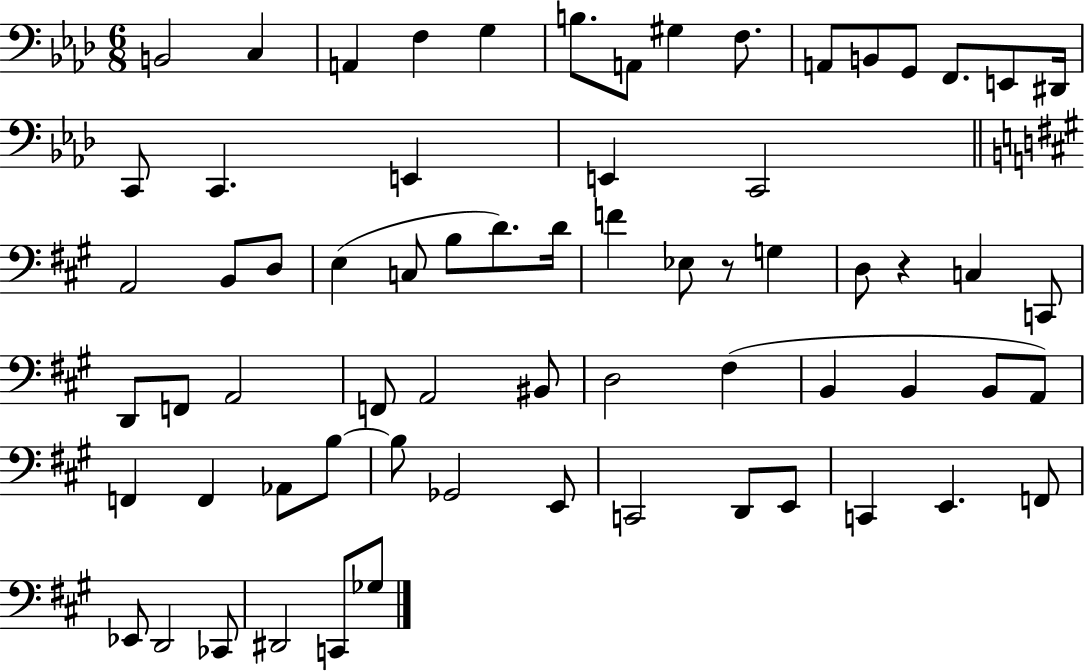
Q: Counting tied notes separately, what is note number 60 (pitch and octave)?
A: Eb2